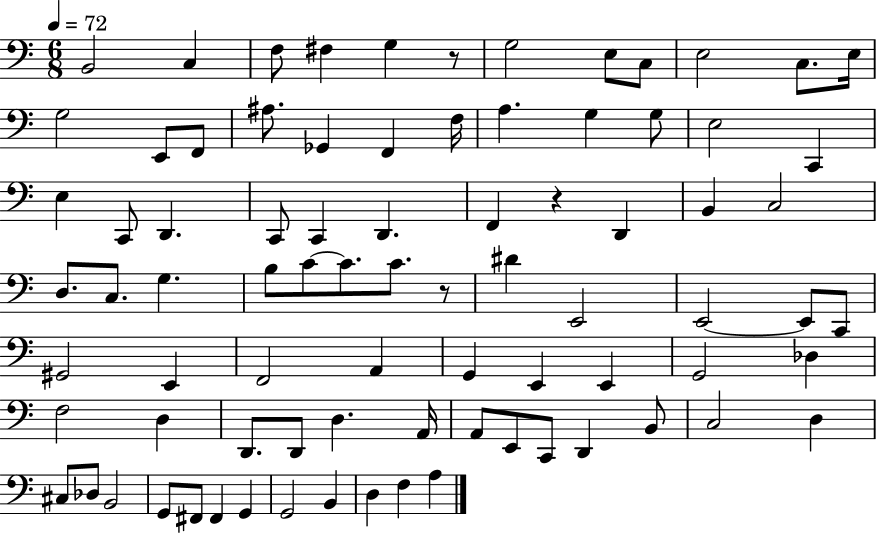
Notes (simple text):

B2/h C3/q F3/e F#3/q G3/q R/e G3/h E3/e C3/e E3/h C3/e. E3/s G3/h E2/e F2/e A#3/e. Gb2/q F2/q F3/s A3/q. G3/q G3/e E3/h C2/q E3/q C2/e D2/q. C2/e C2/q D2/q. F2/q R/q D2/q B2/q C3/h D3/e. C3/e. G3/q. B3/e C4/e C4/e. C4/e. R/e D#4/q E2/h E2/h E2/e C2/e G#2/h E2/q F2/h A2/q G2/q E2/q E2/q G2/h Db3/q F3/h D3/q D2/e. D2/e D3/q. A2/s A2/e E2/e C2/e D2/q B2/e C3/h D3/q C#3/e Db3/e B2/h G2/e F#2/e F#2/q G2/q G2/h B2/q D3/q F3/q A3/q